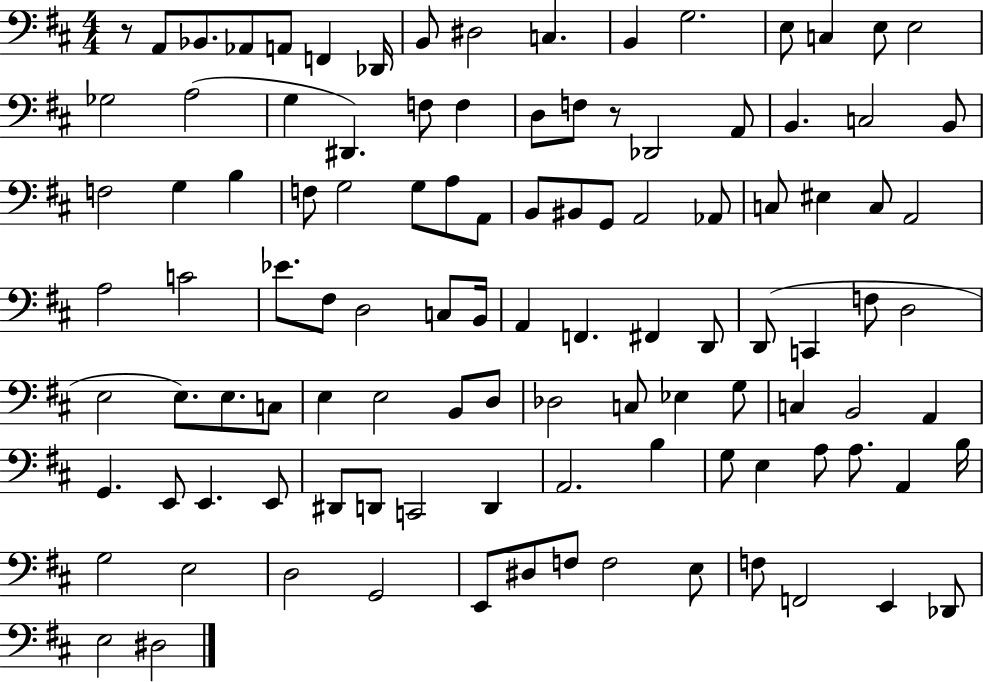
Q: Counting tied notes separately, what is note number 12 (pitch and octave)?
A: E3